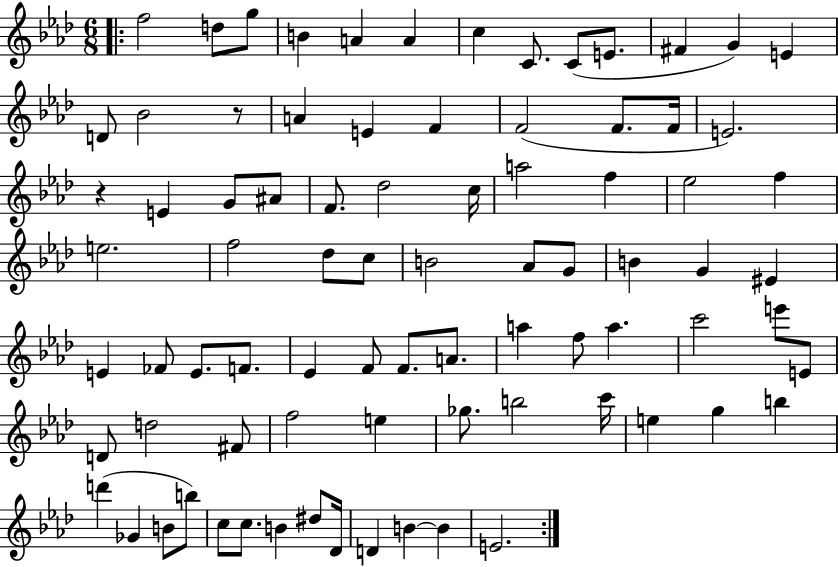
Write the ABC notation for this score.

X:1
T:
M:6/8
L:1/8
K:Ab
|: f4 =d g | =B2 =A2 =A2 | c2 C3/2 (C =E3/2 | ^F2 G2) =E2 |
=D B4 z | =A2 =E2 F2 | (F4 F3/2 F/2 | =E6) |
z2 =E2 G ^A | F3/2 d4 c/2 | =a4 f2 | e4 f2 |
=e6 | f4 d c | =B4 A G | =B2 G2 ^E2 |
=E2 _F =E3/2 =F3/2 | E2 F F3/2 =A3/2 | =a2 f =a3 | c'4 =e' =E |
=D =d4 ^F | f4 =e2 | _g3/2 =b4 c'/2 | =e2 g2 =b2 |
(=d'2 _G2 =B =b) | c c3/2 =B2 ^d _D/2 | =D2 =B2- =B2 | =E6 :|